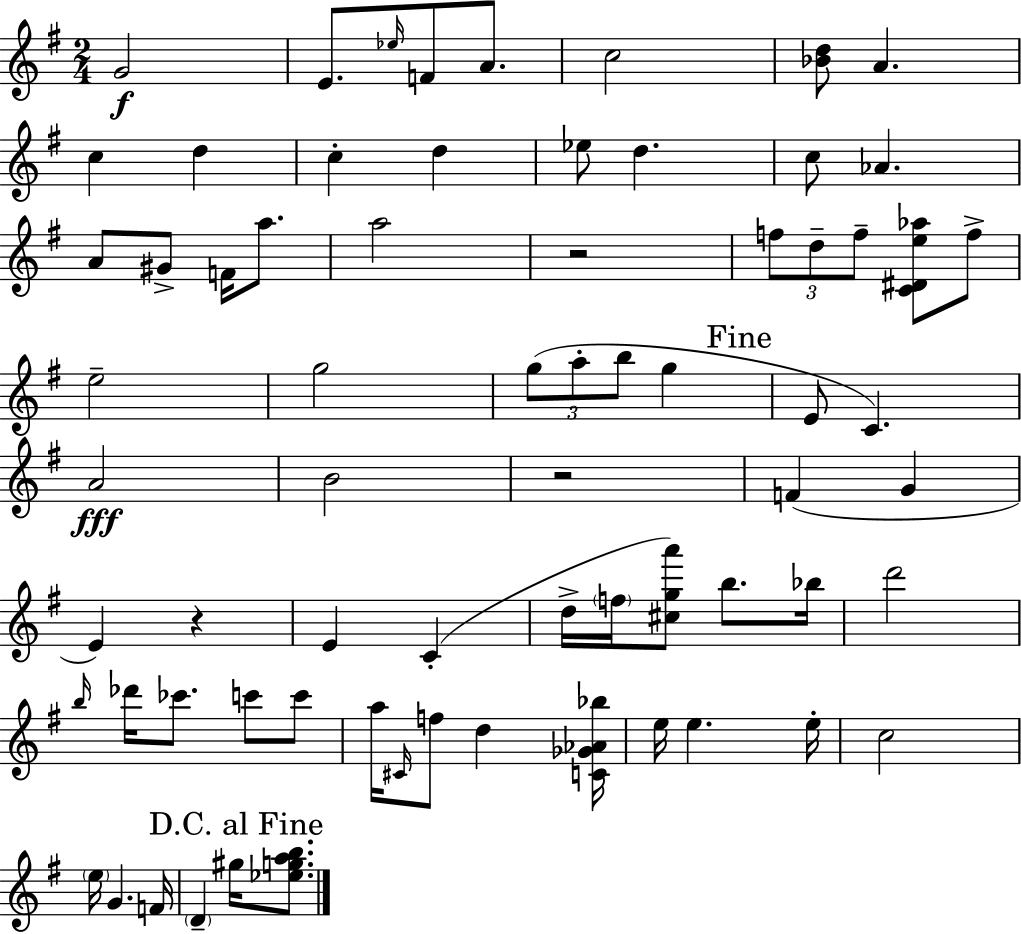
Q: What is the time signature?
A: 2/4